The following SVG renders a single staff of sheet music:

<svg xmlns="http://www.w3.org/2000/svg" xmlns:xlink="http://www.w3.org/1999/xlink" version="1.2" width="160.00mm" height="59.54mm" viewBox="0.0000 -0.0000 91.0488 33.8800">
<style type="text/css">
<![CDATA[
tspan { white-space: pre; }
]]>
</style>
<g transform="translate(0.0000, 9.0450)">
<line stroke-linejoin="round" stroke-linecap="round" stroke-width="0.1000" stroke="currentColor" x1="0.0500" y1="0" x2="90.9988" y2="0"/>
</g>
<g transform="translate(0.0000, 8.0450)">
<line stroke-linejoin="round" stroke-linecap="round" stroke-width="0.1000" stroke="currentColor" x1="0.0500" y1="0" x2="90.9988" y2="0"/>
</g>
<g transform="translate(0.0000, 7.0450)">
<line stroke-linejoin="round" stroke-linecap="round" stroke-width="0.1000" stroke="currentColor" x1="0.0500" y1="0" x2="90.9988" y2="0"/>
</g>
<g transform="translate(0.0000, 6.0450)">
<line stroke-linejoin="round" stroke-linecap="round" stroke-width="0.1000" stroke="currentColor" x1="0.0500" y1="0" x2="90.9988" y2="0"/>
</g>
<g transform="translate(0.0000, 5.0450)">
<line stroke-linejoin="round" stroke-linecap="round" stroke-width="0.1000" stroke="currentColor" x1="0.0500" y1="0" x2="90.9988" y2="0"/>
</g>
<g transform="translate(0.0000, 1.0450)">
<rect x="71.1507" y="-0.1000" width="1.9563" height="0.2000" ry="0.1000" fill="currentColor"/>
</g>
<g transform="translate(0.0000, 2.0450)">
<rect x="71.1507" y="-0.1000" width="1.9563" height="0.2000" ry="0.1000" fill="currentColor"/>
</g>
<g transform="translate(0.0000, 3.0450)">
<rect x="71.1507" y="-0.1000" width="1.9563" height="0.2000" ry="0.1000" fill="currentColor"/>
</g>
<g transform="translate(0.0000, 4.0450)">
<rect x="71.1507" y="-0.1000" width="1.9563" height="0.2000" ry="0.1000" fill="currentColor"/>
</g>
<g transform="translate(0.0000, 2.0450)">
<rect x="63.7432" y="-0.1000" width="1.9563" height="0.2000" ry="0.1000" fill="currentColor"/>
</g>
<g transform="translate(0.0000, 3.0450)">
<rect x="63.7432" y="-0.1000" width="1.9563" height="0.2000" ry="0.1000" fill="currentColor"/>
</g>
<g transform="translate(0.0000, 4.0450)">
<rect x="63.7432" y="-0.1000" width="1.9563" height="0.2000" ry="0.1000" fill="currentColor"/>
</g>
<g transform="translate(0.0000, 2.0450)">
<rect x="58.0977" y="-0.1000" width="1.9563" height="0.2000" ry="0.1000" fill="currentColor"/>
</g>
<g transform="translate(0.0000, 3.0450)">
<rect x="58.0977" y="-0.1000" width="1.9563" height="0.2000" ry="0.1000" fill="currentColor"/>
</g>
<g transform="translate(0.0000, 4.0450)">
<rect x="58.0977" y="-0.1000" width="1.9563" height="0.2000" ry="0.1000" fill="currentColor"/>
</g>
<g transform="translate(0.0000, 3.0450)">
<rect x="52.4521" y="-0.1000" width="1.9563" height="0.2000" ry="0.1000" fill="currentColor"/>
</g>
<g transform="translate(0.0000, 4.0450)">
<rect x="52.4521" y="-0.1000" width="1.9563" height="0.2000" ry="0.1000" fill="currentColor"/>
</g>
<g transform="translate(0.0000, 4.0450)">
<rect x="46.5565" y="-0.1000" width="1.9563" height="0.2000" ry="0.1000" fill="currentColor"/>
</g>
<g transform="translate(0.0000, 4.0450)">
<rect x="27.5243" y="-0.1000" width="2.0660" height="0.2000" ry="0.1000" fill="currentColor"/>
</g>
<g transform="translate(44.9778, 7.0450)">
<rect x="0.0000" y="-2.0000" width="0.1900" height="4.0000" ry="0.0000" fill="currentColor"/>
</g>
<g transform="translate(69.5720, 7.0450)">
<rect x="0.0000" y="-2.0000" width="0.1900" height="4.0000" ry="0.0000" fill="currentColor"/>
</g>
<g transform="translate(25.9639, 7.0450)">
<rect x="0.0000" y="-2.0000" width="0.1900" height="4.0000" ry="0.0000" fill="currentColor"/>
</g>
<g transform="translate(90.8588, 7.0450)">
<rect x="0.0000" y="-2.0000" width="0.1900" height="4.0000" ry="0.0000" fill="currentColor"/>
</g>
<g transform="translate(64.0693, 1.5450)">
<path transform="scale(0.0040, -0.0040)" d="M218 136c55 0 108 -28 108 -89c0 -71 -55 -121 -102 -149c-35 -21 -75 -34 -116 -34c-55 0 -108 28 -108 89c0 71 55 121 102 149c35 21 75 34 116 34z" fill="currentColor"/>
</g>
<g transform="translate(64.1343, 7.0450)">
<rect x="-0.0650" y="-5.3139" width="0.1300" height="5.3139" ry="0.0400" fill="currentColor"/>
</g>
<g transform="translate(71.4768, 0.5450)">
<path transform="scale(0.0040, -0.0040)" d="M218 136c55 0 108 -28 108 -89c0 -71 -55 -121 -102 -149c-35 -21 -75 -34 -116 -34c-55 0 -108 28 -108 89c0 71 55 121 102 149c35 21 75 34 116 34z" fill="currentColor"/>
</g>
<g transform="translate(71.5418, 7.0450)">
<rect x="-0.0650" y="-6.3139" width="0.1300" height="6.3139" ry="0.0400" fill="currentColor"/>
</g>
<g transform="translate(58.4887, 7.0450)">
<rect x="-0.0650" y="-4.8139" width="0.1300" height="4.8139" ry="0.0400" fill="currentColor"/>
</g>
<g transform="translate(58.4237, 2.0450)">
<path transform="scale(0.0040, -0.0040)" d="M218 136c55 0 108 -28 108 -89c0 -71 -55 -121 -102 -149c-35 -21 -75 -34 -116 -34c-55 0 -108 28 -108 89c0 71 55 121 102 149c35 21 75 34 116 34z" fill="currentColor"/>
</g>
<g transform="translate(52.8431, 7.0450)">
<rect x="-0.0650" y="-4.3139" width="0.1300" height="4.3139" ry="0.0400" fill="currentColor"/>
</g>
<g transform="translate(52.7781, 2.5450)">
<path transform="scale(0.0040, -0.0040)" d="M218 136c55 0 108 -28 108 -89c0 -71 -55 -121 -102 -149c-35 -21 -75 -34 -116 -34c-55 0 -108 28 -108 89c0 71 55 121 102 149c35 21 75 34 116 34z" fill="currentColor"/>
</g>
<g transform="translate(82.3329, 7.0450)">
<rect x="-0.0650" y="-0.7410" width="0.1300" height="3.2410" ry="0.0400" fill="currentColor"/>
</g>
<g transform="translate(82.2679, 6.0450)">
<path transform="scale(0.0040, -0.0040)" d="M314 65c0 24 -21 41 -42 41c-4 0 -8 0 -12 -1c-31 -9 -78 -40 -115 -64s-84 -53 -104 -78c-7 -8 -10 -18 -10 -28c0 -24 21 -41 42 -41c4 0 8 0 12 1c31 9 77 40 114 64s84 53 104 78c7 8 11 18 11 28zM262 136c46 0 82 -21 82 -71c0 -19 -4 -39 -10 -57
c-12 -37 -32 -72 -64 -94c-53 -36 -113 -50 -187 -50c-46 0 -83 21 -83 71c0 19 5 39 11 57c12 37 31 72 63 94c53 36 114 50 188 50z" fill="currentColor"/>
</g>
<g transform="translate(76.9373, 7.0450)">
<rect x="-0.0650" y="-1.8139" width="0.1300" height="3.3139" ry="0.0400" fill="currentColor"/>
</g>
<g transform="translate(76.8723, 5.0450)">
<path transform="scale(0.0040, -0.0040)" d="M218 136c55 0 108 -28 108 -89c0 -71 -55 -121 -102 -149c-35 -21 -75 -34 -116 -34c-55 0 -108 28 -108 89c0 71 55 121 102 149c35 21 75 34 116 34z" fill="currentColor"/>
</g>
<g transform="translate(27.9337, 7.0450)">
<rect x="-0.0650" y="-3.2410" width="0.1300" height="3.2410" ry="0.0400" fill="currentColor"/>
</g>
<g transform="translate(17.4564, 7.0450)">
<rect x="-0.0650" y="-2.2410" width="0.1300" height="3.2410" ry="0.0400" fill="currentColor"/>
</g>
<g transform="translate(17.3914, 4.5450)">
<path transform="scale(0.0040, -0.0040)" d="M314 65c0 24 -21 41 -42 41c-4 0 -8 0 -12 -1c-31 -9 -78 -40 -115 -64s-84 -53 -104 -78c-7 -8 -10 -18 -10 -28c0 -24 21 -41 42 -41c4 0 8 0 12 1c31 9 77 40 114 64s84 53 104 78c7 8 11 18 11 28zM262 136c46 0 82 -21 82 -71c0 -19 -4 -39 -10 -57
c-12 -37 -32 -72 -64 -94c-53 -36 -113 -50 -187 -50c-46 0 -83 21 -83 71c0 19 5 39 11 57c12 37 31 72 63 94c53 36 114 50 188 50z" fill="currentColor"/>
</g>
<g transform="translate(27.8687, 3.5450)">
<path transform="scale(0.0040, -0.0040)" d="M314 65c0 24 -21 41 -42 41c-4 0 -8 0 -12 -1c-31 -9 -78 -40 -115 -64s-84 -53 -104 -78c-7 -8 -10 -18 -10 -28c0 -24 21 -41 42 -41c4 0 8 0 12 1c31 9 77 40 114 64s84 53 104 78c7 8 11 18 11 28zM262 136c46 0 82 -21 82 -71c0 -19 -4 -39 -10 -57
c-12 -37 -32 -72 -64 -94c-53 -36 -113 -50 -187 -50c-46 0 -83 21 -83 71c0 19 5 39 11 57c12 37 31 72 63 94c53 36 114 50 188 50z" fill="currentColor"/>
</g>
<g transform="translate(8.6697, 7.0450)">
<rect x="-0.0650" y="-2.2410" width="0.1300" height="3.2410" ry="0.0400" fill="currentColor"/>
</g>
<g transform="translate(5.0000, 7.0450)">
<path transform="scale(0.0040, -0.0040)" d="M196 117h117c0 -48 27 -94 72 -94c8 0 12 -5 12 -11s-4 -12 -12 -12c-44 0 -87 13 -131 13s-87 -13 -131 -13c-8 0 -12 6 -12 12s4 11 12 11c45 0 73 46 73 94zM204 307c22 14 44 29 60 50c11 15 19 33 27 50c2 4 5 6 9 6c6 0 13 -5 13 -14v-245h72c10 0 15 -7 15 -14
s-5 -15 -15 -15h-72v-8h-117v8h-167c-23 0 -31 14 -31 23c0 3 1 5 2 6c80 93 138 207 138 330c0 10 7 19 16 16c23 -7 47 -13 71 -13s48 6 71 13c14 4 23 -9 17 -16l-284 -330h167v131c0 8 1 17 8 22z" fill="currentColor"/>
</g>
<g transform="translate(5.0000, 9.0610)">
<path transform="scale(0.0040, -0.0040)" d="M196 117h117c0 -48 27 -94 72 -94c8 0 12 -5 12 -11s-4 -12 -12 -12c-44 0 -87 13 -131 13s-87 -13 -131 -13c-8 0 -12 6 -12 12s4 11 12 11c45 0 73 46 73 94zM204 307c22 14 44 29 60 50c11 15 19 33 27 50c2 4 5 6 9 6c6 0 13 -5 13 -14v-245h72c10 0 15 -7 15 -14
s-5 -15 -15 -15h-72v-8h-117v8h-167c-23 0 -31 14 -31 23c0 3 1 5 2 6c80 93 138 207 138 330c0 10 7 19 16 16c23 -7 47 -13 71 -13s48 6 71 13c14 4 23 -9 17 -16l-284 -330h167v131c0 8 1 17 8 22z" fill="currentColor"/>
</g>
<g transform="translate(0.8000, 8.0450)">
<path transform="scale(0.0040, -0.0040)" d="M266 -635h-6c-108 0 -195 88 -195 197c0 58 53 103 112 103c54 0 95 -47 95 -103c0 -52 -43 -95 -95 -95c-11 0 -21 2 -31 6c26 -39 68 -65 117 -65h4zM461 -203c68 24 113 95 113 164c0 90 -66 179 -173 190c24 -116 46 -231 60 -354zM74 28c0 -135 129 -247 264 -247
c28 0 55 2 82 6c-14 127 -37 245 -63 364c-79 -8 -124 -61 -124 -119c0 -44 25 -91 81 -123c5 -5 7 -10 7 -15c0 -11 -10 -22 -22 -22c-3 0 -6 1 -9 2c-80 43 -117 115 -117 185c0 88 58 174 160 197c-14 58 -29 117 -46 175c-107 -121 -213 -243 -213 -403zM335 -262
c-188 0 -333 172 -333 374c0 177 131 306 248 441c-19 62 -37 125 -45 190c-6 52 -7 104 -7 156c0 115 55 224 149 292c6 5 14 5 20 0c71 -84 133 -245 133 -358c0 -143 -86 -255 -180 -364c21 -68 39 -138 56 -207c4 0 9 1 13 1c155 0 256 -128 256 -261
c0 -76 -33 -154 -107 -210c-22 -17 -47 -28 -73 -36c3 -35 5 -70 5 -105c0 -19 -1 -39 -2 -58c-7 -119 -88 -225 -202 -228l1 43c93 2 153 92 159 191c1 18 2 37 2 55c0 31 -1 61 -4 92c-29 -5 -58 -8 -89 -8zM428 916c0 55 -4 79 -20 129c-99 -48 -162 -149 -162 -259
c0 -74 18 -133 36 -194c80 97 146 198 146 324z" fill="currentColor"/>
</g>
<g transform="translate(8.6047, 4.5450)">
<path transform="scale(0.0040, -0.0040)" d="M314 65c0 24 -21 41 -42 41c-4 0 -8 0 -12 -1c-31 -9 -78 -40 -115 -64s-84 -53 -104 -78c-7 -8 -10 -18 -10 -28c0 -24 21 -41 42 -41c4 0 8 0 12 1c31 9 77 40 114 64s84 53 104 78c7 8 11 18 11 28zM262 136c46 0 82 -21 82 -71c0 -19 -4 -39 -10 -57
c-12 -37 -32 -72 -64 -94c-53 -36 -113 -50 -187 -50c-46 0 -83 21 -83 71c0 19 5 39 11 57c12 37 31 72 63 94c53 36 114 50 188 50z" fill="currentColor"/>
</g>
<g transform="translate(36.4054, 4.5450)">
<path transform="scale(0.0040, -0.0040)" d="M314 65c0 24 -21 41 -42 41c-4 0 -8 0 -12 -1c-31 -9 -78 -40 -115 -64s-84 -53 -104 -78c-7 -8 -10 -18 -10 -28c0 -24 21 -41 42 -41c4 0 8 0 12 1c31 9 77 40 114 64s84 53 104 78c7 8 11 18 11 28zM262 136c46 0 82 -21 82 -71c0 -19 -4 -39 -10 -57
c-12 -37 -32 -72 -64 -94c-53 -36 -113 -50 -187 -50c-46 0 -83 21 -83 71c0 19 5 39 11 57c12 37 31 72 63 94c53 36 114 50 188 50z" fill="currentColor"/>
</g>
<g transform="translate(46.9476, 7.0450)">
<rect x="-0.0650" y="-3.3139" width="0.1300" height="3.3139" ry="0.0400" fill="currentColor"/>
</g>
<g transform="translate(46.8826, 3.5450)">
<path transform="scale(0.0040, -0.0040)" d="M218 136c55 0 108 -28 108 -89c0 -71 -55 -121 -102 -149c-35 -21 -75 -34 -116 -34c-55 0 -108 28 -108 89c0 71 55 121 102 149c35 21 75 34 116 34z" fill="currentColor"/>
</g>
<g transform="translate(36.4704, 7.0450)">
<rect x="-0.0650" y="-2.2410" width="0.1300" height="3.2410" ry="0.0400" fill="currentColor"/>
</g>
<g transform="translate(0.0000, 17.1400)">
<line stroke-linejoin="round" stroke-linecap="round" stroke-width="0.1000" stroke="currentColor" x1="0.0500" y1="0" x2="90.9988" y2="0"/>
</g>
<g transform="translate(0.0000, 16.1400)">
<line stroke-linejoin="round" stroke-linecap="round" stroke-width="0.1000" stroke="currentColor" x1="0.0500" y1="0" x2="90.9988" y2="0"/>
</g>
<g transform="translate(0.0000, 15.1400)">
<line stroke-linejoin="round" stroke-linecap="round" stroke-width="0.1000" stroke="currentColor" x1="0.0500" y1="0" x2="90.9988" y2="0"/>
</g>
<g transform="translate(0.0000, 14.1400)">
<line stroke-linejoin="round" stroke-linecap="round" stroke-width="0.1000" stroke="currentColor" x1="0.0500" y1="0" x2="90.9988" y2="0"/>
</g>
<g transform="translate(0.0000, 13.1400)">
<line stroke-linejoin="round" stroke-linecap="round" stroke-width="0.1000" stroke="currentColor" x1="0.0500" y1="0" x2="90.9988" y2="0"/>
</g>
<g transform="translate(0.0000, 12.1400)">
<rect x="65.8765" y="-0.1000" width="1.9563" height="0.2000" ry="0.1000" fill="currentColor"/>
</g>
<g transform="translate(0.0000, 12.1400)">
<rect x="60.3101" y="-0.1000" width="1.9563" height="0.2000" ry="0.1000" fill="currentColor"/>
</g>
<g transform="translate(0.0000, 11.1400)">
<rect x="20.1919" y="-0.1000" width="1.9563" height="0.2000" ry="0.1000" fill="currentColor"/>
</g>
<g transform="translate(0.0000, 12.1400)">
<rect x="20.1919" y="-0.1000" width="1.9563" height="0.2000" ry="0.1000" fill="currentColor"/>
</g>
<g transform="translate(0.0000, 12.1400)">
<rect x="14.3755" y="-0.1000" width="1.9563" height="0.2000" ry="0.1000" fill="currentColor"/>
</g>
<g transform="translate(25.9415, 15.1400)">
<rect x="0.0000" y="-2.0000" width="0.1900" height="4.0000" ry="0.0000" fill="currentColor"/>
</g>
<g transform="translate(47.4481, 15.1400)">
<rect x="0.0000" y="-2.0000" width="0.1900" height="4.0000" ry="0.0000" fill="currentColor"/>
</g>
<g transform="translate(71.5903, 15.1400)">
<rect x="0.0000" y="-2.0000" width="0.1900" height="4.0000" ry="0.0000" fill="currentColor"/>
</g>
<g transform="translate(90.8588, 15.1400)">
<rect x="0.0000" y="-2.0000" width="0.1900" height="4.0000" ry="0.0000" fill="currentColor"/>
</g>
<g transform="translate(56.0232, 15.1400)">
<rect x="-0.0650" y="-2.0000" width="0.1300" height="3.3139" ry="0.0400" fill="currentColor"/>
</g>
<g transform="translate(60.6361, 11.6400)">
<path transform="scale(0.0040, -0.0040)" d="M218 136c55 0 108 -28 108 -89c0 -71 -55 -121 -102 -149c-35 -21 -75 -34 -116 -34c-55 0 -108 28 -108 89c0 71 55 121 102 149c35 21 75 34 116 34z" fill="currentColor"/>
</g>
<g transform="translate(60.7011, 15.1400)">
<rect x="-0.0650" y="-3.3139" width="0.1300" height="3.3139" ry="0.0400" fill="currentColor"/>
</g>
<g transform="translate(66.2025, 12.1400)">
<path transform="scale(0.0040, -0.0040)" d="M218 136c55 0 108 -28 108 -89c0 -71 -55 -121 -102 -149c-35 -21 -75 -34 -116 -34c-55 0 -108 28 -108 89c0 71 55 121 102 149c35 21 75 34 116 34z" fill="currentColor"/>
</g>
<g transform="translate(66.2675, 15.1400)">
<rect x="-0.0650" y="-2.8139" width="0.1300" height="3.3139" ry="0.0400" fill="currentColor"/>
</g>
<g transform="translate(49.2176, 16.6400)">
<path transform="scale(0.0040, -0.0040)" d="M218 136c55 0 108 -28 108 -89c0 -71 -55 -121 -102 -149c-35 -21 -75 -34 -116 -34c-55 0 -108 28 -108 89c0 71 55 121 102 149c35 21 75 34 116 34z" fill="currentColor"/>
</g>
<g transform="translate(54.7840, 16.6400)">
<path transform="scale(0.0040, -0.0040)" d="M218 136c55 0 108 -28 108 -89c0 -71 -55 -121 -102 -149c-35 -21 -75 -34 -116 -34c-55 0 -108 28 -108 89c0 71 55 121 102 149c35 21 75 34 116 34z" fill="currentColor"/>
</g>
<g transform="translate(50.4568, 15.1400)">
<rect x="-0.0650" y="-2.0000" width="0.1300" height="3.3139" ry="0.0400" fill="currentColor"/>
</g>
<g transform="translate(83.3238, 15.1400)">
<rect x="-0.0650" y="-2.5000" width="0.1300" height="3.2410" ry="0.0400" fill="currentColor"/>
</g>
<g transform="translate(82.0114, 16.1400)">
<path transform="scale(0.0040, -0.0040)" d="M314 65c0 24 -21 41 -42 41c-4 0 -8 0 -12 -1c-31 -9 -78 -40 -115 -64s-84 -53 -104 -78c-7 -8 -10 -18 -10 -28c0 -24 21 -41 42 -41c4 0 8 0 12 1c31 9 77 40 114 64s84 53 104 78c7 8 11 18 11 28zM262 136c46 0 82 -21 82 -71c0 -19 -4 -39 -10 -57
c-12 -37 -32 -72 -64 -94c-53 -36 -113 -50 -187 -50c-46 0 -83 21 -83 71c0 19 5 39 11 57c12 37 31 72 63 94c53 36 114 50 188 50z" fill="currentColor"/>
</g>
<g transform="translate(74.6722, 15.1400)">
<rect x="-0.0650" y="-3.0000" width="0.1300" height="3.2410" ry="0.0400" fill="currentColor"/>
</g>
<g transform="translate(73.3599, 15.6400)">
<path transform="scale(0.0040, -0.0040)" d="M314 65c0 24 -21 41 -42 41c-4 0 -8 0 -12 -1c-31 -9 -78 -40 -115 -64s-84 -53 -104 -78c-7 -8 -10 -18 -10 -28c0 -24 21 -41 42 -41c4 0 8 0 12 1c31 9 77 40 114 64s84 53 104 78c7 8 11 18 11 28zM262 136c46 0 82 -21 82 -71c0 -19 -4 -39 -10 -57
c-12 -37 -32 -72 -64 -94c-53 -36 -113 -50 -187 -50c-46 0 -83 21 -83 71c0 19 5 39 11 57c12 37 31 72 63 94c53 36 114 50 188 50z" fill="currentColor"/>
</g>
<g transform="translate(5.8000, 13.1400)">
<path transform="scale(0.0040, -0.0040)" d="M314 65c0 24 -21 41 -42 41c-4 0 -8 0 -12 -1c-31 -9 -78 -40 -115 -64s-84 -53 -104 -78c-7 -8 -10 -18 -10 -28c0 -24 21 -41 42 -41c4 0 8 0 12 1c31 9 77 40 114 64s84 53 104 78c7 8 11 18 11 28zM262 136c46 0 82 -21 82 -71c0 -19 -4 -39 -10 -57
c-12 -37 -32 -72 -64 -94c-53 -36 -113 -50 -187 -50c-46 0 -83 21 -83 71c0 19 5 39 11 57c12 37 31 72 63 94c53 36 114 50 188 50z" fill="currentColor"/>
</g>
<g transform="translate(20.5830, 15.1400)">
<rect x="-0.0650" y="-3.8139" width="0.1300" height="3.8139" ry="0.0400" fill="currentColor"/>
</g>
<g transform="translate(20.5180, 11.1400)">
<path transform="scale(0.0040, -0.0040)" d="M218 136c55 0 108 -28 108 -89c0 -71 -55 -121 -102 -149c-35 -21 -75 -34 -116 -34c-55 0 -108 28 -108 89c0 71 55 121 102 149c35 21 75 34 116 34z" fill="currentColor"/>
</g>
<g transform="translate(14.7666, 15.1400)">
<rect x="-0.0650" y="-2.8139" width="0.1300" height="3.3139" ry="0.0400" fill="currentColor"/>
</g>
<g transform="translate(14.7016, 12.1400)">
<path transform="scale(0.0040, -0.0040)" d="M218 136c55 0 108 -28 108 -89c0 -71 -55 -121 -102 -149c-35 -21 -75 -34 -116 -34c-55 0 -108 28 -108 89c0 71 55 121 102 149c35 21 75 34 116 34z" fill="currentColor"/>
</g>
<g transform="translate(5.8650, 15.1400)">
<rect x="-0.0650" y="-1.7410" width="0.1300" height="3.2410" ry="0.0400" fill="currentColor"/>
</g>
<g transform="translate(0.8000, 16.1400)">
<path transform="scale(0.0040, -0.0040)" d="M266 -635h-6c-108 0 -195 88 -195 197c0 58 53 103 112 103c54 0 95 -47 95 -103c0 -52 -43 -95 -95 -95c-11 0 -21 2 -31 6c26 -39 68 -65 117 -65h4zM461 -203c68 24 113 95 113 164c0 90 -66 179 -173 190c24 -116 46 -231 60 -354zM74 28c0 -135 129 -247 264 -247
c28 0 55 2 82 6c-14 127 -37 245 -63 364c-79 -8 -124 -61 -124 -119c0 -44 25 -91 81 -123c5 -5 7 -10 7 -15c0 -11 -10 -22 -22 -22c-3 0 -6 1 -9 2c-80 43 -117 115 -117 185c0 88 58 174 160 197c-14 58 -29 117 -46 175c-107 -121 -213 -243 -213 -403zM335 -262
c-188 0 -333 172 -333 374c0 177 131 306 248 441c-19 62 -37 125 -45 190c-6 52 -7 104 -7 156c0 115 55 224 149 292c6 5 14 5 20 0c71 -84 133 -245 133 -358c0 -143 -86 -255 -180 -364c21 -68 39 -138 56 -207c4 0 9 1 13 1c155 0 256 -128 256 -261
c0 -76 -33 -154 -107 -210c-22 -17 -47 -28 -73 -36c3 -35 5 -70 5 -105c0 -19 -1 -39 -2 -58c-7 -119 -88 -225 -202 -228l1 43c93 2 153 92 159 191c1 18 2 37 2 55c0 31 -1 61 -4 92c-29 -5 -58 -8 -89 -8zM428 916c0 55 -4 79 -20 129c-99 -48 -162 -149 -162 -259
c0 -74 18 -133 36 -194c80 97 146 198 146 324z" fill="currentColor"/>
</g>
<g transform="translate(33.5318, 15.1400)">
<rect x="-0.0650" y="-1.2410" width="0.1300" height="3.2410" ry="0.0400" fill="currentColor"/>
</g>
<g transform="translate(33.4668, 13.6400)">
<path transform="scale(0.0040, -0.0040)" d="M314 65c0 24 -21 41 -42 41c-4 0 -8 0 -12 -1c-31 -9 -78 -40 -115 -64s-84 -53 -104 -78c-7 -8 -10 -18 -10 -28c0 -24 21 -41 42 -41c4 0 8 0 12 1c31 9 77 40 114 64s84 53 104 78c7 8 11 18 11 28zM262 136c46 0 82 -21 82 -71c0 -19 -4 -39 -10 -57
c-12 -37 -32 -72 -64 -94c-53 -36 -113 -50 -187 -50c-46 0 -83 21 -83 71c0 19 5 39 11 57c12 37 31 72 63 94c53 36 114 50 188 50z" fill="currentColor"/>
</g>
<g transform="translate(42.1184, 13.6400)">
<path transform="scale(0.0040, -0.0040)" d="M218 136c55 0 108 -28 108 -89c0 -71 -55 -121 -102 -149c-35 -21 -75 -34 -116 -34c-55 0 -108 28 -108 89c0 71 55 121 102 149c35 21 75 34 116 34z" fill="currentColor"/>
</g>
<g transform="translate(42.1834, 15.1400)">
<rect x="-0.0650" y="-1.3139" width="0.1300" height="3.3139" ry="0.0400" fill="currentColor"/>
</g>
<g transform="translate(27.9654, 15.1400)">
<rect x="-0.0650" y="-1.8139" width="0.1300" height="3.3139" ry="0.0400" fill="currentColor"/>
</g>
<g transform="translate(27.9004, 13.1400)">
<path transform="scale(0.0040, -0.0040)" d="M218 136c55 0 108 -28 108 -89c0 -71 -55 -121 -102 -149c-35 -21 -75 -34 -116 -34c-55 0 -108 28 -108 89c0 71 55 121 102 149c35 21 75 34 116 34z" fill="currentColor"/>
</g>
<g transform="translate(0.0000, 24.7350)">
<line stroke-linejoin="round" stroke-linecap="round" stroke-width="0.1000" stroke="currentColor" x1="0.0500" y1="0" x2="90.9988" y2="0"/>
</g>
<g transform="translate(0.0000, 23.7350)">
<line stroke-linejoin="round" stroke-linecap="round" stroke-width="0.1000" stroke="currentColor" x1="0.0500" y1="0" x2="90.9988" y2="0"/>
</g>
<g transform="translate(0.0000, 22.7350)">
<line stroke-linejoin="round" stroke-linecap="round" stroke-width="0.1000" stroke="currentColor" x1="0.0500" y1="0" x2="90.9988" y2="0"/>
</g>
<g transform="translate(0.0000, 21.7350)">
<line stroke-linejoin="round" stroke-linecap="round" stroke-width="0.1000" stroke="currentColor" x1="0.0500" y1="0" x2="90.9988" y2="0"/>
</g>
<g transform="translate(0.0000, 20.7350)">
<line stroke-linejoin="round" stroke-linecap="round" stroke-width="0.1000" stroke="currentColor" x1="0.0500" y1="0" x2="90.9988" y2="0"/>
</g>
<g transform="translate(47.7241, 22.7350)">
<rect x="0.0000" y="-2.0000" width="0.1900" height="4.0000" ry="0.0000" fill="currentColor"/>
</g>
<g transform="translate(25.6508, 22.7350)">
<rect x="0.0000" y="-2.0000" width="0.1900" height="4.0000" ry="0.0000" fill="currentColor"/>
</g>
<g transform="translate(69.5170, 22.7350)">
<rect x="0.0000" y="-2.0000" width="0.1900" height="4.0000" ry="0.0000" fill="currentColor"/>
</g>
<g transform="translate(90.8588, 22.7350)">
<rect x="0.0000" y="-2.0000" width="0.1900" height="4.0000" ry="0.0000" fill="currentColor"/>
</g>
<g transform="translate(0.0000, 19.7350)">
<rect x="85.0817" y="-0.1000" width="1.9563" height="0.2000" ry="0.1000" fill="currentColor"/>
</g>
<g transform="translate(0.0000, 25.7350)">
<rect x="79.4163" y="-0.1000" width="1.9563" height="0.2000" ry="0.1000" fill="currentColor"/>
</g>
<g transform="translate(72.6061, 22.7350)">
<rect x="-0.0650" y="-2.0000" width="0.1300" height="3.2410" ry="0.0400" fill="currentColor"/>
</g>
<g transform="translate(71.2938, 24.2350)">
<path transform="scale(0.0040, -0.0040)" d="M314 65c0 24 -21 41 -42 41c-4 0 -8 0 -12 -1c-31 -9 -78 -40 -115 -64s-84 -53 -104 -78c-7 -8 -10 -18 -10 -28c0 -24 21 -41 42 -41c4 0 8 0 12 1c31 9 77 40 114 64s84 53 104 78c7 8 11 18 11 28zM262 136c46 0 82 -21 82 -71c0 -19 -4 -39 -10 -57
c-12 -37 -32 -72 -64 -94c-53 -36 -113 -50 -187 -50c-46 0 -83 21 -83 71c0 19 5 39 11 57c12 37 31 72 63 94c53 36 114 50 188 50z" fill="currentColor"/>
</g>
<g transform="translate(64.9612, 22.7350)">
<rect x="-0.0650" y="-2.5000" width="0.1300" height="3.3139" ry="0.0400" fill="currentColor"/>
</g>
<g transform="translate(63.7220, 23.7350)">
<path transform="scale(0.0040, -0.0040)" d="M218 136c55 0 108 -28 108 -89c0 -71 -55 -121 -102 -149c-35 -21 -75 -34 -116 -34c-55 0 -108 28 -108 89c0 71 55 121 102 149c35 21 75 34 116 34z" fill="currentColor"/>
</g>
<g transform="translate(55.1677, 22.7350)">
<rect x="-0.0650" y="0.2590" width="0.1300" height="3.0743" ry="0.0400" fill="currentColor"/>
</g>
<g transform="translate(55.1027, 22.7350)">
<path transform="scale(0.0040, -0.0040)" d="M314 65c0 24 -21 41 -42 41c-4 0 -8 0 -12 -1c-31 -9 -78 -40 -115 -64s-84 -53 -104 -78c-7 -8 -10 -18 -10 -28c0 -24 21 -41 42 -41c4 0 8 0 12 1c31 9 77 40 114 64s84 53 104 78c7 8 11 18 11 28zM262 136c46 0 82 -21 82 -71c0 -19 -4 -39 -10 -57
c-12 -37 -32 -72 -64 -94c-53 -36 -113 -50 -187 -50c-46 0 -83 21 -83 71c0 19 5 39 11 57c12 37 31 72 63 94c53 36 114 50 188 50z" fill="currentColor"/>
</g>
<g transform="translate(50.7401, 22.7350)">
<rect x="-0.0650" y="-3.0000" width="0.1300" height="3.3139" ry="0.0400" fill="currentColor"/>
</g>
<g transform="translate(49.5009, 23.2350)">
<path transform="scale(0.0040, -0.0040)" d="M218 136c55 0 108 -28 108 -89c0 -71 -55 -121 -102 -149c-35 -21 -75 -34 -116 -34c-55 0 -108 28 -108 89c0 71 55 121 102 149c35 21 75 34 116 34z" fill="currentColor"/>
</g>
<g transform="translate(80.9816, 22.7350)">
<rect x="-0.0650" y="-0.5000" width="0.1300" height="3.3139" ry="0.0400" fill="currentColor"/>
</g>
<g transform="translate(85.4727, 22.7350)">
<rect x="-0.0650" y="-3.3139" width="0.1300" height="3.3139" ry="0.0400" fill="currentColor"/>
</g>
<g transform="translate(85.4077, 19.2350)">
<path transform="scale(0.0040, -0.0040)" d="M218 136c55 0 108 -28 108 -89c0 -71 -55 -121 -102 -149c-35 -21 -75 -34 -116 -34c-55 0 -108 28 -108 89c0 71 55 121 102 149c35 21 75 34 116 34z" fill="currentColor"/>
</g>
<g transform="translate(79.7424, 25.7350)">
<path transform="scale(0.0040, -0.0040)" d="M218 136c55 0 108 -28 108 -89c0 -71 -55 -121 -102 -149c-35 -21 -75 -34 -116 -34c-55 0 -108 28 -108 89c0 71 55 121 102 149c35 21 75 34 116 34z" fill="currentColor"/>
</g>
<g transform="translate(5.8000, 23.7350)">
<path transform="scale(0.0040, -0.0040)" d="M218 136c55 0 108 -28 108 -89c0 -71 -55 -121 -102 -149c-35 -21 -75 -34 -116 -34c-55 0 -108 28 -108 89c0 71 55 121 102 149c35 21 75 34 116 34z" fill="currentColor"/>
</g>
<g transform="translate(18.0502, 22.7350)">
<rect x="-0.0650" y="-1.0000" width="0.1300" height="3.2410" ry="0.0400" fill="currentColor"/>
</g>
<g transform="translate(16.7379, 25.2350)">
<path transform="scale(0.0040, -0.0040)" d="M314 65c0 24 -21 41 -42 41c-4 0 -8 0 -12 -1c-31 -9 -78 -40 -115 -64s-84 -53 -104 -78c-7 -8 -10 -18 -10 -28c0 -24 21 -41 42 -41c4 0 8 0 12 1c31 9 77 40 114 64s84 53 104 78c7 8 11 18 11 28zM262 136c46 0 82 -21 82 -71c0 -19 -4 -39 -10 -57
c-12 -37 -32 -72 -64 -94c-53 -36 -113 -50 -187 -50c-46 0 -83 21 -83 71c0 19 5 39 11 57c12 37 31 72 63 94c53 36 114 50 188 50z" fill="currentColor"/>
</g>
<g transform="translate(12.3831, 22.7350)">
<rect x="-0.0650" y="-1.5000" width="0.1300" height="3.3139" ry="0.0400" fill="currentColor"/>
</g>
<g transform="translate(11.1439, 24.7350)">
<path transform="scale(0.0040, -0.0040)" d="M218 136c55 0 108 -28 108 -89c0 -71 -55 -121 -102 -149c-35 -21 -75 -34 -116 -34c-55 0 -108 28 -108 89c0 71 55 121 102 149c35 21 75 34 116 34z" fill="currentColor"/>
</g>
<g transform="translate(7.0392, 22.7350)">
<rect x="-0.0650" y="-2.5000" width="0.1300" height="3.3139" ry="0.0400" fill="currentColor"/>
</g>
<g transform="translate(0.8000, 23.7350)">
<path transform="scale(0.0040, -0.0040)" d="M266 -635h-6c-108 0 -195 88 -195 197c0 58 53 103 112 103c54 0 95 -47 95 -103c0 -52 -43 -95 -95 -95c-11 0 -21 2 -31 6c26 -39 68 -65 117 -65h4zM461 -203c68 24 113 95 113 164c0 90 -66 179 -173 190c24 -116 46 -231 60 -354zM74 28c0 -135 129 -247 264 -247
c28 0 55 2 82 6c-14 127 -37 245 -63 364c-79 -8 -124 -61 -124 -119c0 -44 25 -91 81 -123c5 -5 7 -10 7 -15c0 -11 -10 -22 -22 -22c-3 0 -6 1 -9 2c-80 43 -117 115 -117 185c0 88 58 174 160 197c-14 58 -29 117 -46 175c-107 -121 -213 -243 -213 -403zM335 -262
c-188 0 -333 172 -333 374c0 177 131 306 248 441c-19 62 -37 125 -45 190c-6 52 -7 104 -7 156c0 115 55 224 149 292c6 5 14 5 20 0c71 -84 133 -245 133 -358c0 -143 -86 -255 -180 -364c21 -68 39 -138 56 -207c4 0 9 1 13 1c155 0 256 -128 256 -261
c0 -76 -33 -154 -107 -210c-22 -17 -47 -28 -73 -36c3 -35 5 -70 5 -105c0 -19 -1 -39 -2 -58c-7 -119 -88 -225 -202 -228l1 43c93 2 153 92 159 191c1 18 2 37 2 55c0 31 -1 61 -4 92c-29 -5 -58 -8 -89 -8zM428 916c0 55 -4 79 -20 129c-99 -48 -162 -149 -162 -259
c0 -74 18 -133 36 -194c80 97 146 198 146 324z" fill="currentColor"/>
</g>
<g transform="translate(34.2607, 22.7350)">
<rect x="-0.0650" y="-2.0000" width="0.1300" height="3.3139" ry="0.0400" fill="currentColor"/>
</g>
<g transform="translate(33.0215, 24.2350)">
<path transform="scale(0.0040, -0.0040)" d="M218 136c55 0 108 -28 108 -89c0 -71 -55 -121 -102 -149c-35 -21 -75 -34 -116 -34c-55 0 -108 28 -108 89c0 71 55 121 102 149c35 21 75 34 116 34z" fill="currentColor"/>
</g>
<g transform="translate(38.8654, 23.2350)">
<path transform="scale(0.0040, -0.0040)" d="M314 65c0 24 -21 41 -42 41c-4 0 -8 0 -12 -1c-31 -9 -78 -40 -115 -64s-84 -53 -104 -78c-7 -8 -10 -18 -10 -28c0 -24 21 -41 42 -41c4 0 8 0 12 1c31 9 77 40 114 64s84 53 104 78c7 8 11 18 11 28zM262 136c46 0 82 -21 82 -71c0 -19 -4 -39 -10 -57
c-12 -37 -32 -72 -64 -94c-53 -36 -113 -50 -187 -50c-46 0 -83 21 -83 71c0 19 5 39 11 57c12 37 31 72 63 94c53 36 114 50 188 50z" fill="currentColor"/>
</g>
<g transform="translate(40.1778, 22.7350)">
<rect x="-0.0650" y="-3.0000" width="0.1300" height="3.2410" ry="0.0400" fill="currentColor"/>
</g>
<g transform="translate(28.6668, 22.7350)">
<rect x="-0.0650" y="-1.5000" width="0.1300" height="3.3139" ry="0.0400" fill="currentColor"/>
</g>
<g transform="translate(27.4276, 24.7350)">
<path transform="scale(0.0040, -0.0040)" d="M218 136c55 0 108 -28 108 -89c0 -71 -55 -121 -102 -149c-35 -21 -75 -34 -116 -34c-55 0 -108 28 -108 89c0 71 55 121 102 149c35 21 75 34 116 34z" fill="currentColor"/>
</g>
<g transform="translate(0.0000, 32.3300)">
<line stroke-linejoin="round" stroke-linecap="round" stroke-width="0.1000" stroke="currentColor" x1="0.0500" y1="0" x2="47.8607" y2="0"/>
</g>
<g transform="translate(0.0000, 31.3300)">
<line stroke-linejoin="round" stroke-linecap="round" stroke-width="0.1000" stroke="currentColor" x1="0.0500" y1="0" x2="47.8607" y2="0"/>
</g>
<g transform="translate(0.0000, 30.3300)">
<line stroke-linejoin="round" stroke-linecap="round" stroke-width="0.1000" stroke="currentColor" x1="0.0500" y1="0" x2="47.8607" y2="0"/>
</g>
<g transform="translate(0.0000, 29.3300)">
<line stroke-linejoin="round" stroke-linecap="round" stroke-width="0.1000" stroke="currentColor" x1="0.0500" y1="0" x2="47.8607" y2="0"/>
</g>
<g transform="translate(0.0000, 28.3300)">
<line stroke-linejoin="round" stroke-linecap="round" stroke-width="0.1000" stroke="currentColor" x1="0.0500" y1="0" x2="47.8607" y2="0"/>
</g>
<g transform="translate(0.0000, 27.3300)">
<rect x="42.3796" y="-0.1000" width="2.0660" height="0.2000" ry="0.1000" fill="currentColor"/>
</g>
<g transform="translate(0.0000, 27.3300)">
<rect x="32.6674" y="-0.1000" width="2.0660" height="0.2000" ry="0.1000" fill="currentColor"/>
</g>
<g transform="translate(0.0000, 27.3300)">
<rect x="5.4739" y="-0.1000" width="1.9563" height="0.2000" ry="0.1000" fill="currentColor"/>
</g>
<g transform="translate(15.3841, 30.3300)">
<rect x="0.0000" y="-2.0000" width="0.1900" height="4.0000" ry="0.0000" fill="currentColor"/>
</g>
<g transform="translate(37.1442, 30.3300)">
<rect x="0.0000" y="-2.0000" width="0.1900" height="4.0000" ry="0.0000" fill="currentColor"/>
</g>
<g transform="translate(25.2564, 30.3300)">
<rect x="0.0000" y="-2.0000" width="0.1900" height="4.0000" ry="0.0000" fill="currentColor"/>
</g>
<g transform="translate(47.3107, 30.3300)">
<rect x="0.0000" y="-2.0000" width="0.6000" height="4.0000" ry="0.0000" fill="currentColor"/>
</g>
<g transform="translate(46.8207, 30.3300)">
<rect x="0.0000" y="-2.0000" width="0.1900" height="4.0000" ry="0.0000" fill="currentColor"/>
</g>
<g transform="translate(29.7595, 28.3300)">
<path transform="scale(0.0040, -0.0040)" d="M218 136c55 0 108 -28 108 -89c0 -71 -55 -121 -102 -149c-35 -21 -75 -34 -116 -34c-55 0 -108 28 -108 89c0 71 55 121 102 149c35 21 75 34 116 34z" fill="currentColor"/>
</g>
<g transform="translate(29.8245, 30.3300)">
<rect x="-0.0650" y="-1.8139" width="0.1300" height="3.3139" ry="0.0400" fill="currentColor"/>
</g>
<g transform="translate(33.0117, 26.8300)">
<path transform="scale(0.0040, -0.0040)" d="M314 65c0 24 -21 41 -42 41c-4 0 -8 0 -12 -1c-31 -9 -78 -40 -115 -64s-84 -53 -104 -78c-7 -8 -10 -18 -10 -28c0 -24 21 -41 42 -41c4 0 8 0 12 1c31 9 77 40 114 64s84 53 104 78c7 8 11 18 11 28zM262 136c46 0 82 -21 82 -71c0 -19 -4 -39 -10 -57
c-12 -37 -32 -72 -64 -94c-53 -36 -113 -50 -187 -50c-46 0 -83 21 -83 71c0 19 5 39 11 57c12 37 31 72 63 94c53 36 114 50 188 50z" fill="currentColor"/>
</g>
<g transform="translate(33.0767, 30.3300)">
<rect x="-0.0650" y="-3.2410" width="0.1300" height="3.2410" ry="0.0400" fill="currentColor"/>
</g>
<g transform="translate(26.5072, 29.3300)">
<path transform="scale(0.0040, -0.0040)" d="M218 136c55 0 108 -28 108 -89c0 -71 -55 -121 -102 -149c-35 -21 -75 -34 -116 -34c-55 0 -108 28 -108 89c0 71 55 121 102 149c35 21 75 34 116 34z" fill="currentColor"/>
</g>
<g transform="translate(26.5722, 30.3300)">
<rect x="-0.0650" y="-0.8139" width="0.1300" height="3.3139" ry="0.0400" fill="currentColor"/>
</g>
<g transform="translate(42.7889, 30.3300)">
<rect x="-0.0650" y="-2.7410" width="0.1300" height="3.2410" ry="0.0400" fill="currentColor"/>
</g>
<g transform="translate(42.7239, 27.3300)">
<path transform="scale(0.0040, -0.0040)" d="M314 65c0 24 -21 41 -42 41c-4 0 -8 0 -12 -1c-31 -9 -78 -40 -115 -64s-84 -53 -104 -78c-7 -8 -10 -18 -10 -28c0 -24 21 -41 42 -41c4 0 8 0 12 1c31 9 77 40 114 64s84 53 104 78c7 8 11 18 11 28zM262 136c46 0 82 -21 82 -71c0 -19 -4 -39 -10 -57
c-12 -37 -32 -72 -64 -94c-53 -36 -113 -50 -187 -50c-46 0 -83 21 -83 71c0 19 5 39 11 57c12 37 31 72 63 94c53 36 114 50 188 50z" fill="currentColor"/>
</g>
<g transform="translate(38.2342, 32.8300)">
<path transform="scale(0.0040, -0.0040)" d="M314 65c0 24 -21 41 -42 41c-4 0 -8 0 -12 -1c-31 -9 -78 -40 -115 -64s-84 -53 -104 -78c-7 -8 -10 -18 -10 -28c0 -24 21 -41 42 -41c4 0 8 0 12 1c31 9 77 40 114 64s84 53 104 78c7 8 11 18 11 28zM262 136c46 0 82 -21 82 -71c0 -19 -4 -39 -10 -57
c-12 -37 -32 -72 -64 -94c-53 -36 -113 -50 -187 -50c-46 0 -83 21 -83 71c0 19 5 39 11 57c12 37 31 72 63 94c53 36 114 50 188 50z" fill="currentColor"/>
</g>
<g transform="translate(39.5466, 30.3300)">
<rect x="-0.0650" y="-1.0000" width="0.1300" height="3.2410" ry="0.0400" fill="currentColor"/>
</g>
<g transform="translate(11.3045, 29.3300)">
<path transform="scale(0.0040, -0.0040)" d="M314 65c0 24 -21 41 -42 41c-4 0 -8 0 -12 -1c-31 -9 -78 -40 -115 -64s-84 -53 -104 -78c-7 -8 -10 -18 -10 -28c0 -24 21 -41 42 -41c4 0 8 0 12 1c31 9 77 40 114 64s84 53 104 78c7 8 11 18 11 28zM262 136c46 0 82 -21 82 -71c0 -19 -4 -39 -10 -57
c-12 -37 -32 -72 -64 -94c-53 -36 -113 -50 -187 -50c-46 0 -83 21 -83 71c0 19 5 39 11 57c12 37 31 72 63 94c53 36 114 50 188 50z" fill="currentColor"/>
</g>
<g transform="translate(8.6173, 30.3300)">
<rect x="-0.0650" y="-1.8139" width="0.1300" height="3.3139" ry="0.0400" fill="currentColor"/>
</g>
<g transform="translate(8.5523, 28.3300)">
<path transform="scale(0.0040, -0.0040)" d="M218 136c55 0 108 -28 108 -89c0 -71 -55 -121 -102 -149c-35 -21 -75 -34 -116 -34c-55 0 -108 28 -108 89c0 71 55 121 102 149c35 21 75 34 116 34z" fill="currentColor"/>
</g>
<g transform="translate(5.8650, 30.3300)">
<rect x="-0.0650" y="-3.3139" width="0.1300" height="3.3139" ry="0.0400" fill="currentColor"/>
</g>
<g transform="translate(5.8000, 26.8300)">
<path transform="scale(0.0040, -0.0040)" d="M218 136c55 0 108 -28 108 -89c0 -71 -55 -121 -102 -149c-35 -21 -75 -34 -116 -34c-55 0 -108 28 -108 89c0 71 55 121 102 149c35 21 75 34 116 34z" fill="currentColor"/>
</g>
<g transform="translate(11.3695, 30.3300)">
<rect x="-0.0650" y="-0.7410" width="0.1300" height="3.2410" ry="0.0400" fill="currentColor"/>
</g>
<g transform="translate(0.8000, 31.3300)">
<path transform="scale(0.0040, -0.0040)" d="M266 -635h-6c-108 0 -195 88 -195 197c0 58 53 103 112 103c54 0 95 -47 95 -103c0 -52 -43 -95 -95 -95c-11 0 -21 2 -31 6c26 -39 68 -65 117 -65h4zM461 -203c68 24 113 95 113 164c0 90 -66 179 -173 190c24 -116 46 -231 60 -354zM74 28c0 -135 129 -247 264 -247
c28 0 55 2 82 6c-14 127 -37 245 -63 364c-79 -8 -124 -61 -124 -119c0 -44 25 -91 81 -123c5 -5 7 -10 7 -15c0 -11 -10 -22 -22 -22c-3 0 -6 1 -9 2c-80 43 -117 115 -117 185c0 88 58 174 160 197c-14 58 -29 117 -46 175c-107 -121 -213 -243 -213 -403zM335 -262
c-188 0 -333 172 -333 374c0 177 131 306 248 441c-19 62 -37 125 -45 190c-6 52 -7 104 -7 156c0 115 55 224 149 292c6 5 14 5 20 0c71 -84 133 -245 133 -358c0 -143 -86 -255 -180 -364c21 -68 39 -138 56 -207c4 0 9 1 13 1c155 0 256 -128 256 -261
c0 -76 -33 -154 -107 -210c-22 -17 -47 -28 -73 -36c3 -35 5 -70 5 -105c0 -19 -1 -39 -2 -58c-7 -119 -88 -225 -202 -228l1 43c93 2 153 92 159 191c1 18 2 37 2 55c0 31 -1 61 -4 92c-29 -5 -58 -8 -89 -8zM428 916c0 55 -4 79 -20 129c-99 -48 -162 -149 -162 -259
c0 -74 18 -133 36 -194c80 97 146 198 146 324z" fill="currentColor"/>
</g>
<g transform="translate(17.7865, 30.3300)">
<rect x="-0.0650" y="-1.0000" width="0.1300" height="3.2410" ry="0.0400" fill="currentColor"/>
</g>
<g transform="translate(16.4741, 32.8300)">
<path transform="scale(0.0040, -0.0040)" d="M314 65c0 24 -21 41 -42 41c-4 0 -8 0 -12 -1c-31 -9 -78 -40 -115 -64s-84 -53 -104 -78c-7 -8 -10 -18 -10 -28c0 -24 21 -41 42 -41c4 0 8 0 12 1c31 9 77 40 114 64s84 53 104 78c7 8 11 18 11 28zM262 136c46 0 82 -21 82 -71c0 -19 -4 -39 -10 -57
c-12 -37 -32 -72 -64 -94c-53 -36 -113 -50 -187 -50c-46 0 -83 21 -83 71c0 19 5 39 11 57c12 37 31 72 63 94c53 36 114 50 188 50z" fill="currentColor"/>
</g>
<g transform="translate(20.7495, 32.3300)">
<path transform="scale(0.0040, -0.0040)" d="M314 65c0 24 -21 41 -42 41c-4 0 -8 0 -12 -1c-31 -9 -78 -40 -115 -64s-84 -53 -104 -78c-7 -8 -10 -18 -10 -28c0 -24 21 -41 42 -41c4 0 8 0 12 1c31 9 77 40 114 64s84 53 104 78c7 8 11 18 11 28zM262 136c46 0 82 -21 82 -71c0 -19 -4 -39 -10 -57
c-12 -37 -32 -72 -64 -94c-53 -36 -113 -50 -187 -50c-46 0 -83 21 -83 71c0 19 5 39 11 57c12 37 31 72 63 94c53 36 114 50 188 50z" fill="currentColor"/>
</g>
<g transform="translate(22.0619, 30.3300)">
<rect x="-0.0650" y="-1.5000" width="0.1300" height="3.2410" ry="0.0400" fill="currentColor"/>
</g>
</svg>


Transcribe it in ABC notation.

X:1
T:
M:4/4
L:1/8
K:C
g4 g4 | b4 g4 | b2 d'2 e'2 f'2 | a'2 f2 d4 |
f4 a2 c'2 | f2 e4 e2 | F2 F2 b2 a2 | A4 G4 |
G2 E2 D4 | E2 F2 A4 | A2 B4 G2 | F4 C2 b2 |
b2 f2 d4 | D4 E4 | d2 f2 b4 | D4 a4 |]